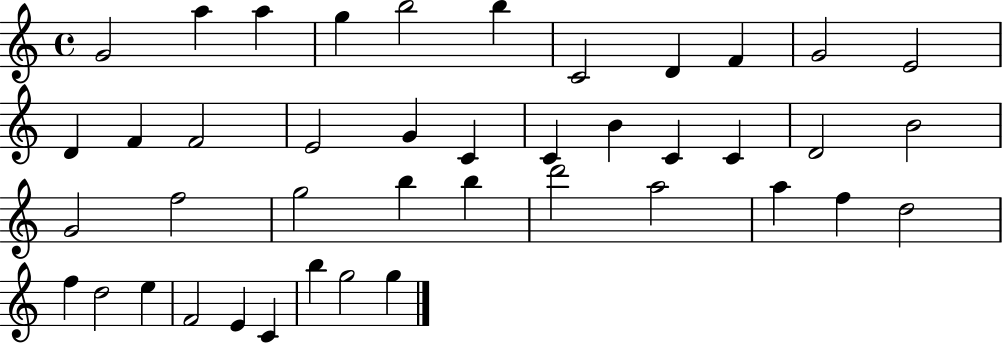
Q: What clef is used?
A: treble